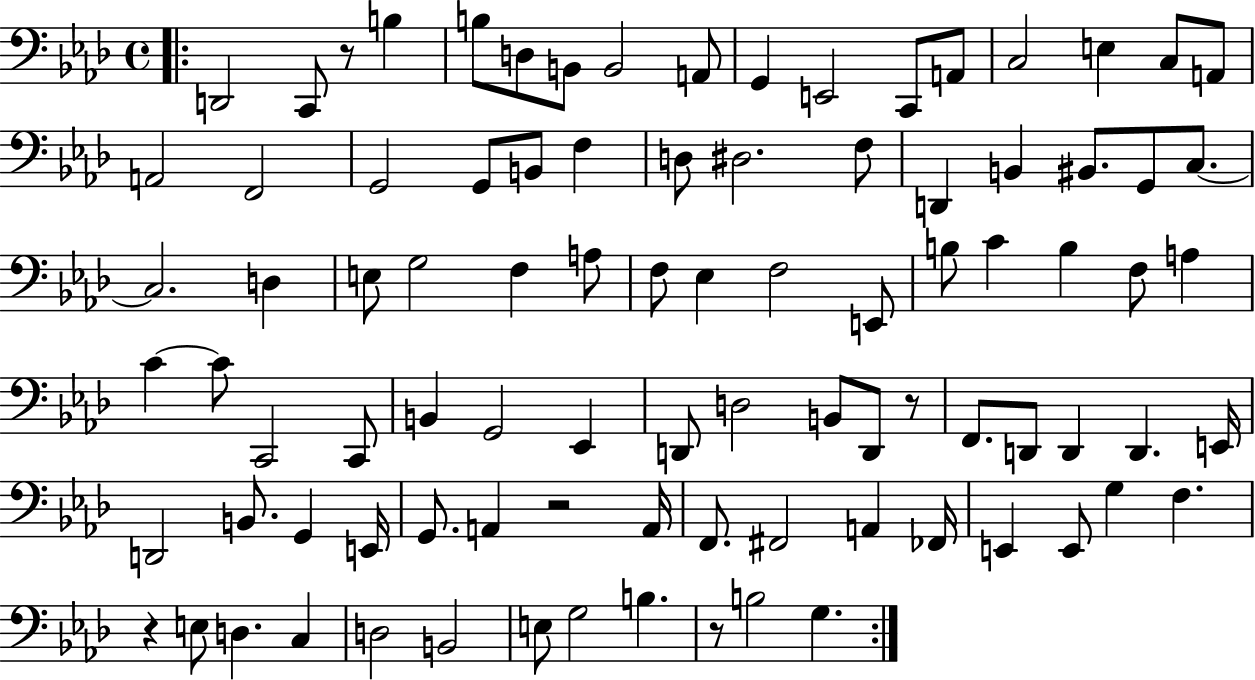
D2/h C2/e R/e B3/q B3/e D3/e B2/e B2/h A2/e G2/q E2/h C2/e A2/e C3/h E3/q C3/e A2/e A2/h F2/h G2/h G2/e B2/e F3/q D3/e D#3/h. F3/e D2/q B2/q B#2/e. G2/e C3/e. C3/h. D3/q E3/e G3/h F3/q A3/e F3/e Eb3/q F3/h E2/e B3/e C4/q B3/q F3/e A3/q C4/q C4/e C2/h C2/e B2/q G2/h Eb2/q D2/e D3/h B2/e D2/e R/e F2/e. D2/e D2/q D2/q. E2/s D2/h B2/e. G2/q E2/s G2/e. A2/q R/h A2/s F2/e. F#2/h A2/q Fb2/s E2/q E2/e G3/q F3/q. R/q E3/e D3/q. C3/q D3/h B2/h E3/e G3/h B3/q. R/e B3/h G3/q.